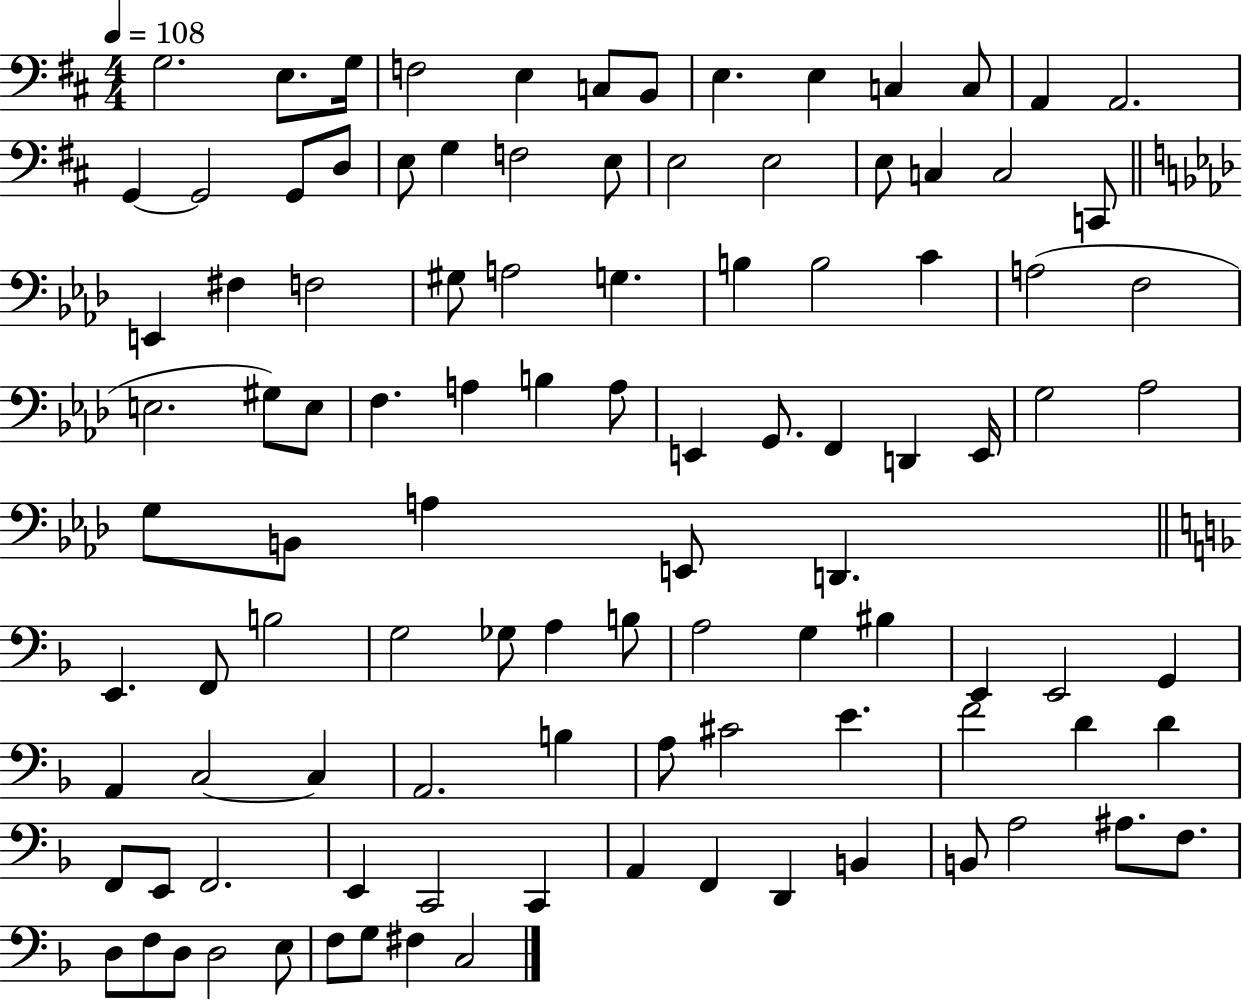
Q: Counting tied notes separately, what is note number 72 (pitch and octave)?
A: C3